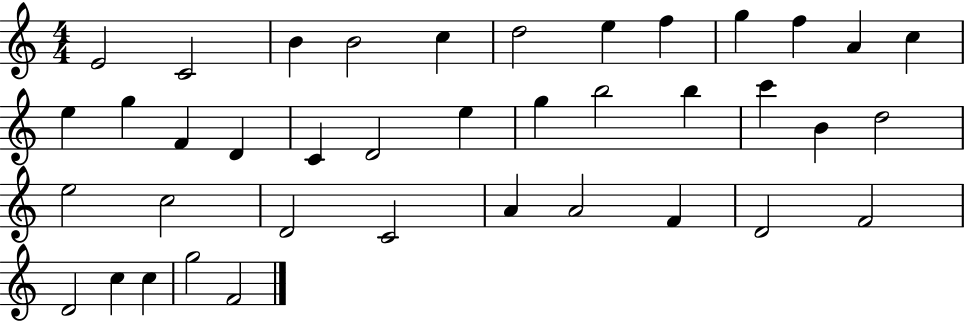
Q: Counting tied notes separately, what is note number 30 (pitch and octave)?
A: A4